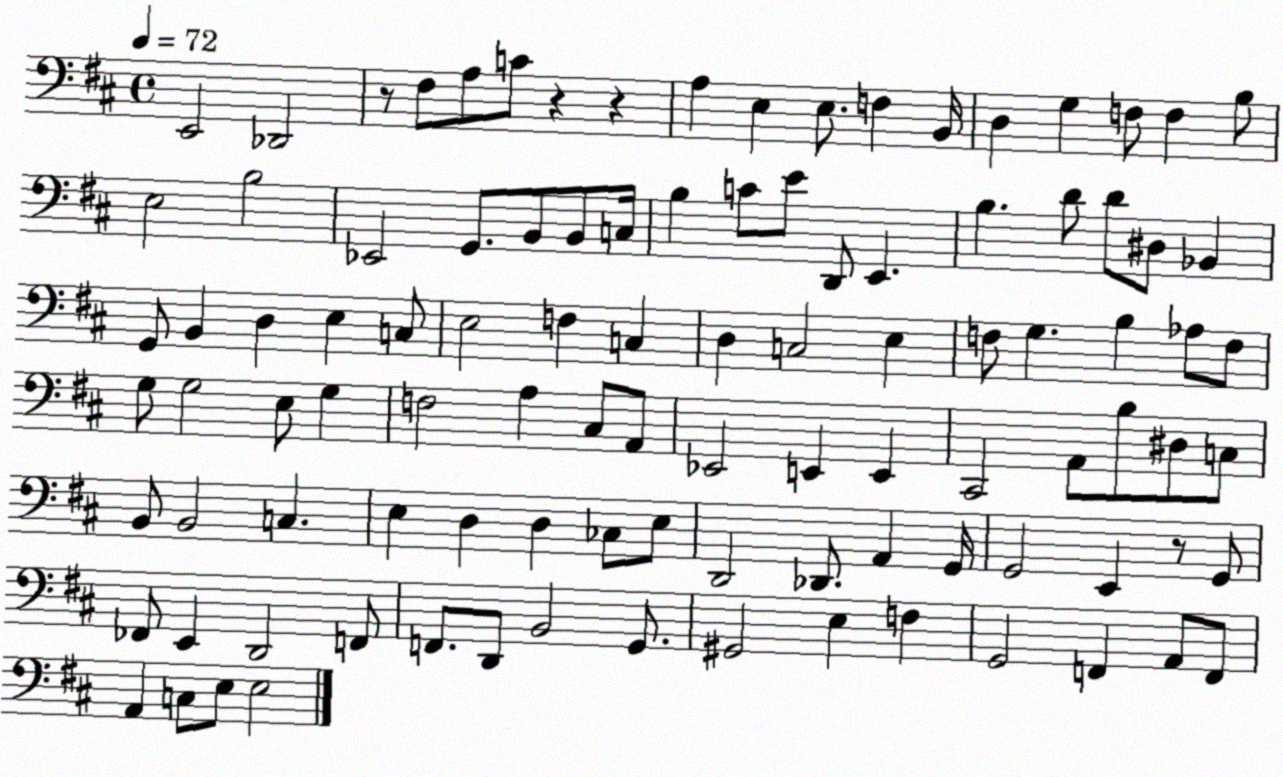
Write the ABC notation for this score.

X:1
T:
M:C
L:1/8
Q:1/4=72
K:D clef=bass
E,,4 _D,,4 | z F, A, =C z2 z2 | A,2 E,2 E,3/2 =F,2 B,,/2 | D,2 G,2 =F, =F,2 B, |
E,4 B,4 | _E,,4 G,,3/2 B,, B,, =C,/2 | B,2 =C E D,, E,,3 | B,3 D D ^D, _B,,2 |
G,, B,,2 D,2 E,2 =C, | E,4 =F,2 =C,2 | D,2 =C,4 E,2 | =F, G,3 B,2 _A, =F, |
G, G,4 E, G,2 | =F,4 A,2 C, A,, | _E,,4 =E,,2 =E,,2 | C,,4 A,, B, ^D, =C, |
B,, B,,4 =C,3 | E,2 D,2 D,2 _C, E, | D,,4 _D,,3/2 A,,2 G,,/2 | G,,4 E,,2 z G,, |
_F,, E,,2 D,,4 =F,, | =F,,3/2 D,, B,,4 G,,3/2 | ^G,,4 E,2 =F,2 | G,,4 =F,,2 A,, =F,, |
A,,2 =C, E, E,4 |]